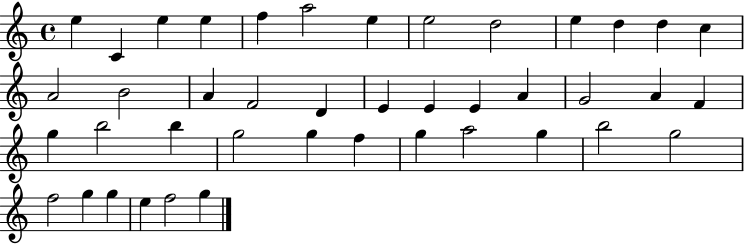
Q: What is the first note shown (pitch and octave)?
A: E5